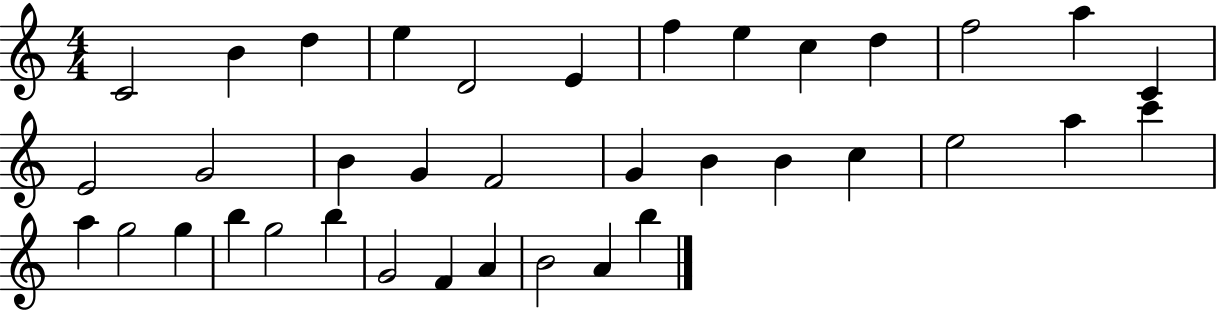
C4/h B4/q D5/q E5/q D4/h E4/q F5/q E5/q C5/q D5/q F5/h A5/q C4/q E4/h G4/h B4/q G4/q F4/h G4/q B4/q B4/q C5/q E5/h A5/q C6/q A5/q G5/h G5/q B5/q G5/h B5/q G4/h F4/q A4/q B4/h A4/q B5/q